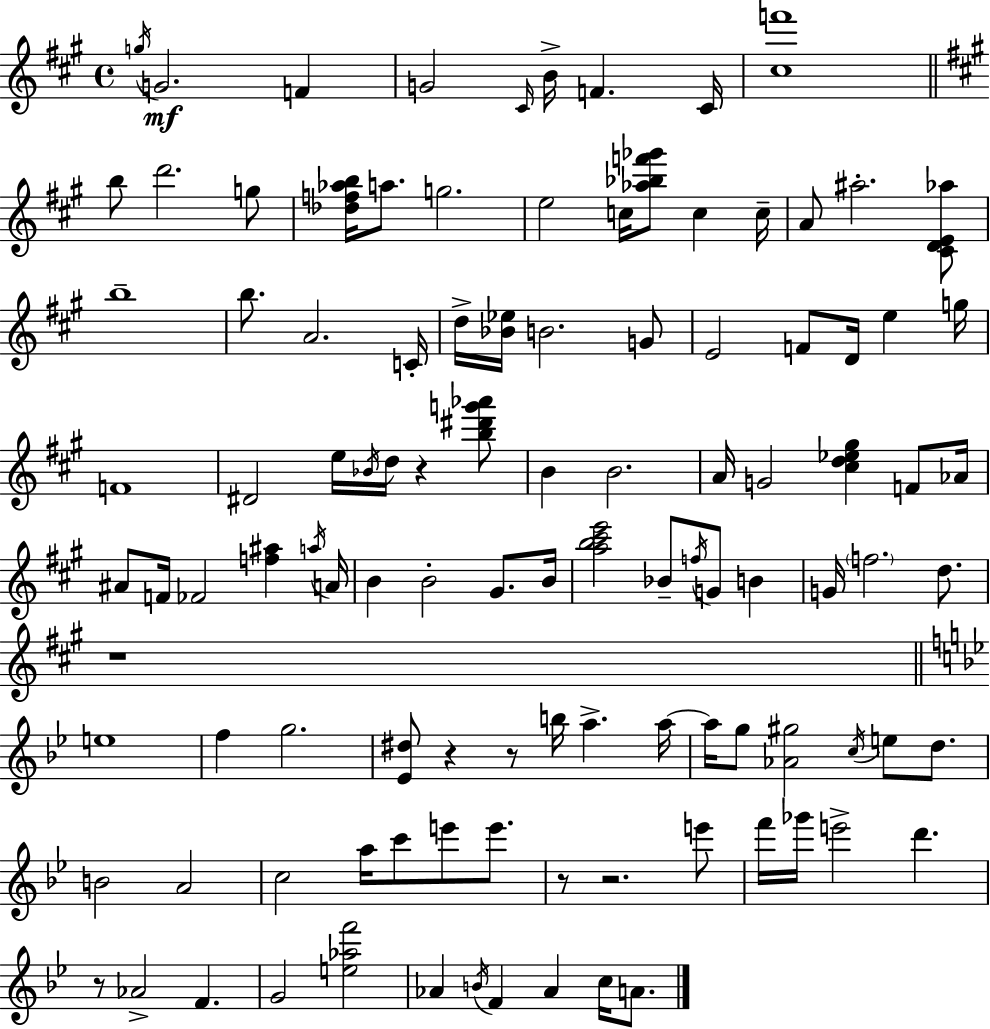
X:1
T:
M:C
L:1/8
K:A
{/=g/2} !mf!=G6 =F2 | =G4 {C/2} !accent!B/2 =F3 C/2 | [c=f']8 ||
K:A
b d'6 =g | [_d=f_ab]/2 =a3/2 =g6 | e4 =c/2 [_a_b=f'_g'] =c2 !tenuto!=c/2 | A .^a6 [CDE_a] |
!tenuto!b8 | b3/2 A6 .=C/2 | !accent!d/2 [_B_e]/2 =B6 =G | E4 =F D/2 e2 =g/2 |
=F8 | ^D4 e/2 {/_B/2} =d/2 z2 [=b^d'=g'_a'] | B2 B6 | A/2 =G4 [cd_e^g]2 =F _A/2 |
^A =F/2 _F4 [=f^a]2 {/=a/2} =A/2 | B2 .B4 G3/2 B/2 | [abc'e']4 !tenuto!_B {/=f/2} =G =B2 | =G/2 =f6 d3/2 |
z8 ||
K:Bb
=e8 | f2 g6 | [E^d] z2 z =b/2 !accent!a3 a/2- | a/2 g [_A^g]4 {/c/2} =e d3/2 |
=B4 A4 | c4 a/2 c' =e' =e'3/2 | z z6 =e' | f'/2 _g'/2 !accent!=e'4 d'3 |
z !accent!_A4 F3 | G4 [=e_af']4 | _A2 {/=B/2} F2 _A2 c/2 =A3/2 |]